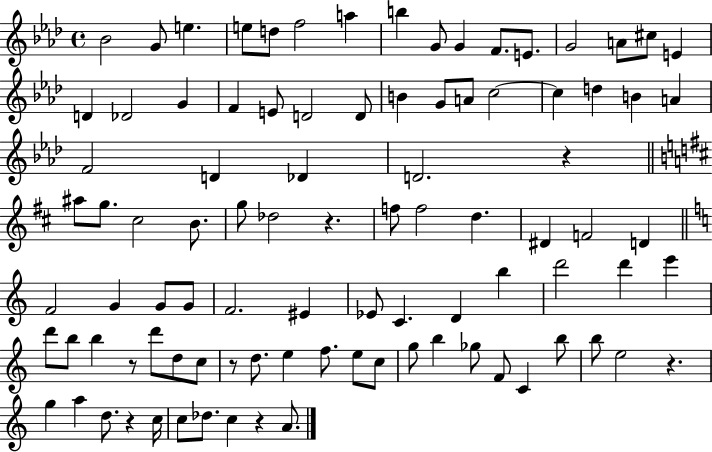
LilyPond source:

{
  \clef treble
  \time 4/4
  \defaultTimeSignature
  \key aes \major
  bes'2 g'8 e''4. | e''8 d''8 f''2 a''4 | b''4 g'8 g'4 f'8. e'8. | g'2 a'8 cis''8 e'4 | \break d'4 des'2 g'4 | f'4 e'8 d'2 d'8 | b'4 g'8 a'8 c''2~ | c''4 d''4 b'4 a'4 | \break f'2 d'4 des'4 | d'2. r4 | \bar "||" \break \key d \major ais''8 g''8. cis''2 b'8. | g''8 des''2 r4. | f''8 f''2 d''4. | dis'4 f'2 d'4 | \break \bar "||" \break \key c \major f'2 g'4 g'8 g'8 | f'2. eis'4 | ees'8 c'4. d'4 b''4 | d'''2 d'''4 e'''4 | \break d'''8 b''8 b''4 r8 d'''8 d''8 c''8 | r8 d''8. e''4 f''8. e''8 c''8 | g''8 b''4 ges''8 f'8 c'4 b''8 | b''8 e''2 r4. | \break g''4 a''4 d''8. r4 c''16 | c''8 des''8. c''4 r4 a'8. | \bar "|."
}